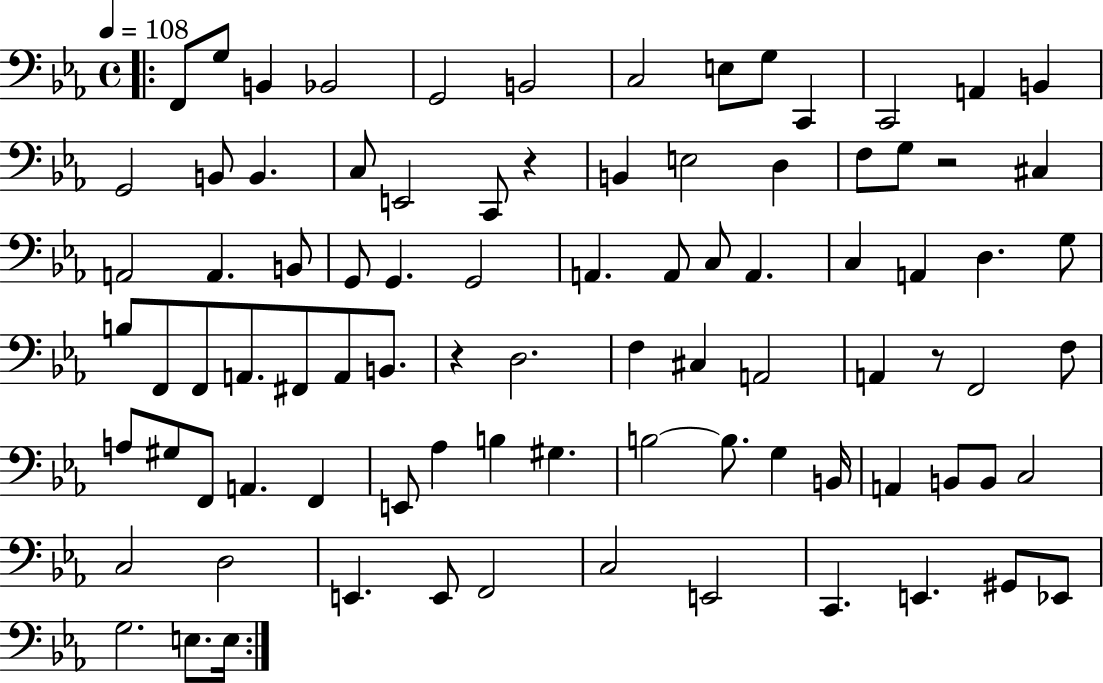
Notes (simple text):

F2/e G3/e B2/q Bb2/h G2/h B2/h C3/h E3/e G3/e C2/q C2/h A2/q B2/q G2/h B2/e B2/q. C3/e E2/h C2/e R/q B2/q E3/h D3/q F3/e G3/e R/h C#3/q A2/h A2/q. B2/e G2/e G2/q. G2/h A2/q. A2/e C3/e A2/q. C3/q A2/q D3/q. G3/e B3/e F2/e F2/e A2/e. F#2/e A2/e B2/e. R/q D3/h. F3/q C#3/q A2/h A2/q R/e F2/h F3/e A3/e G#3/e F2/e A2/q. F2/q E2/e Ab3/q B3/q G#3/q. B3/h B3/e. G3/q B2/s A2/q B2/e B2/e C3/h C3/h D3/h E2/q. E2/e F2/h C3/h E2/h C2/q. E2/q. G#2/e Eb2/e G3/h. E3/e. E3/s